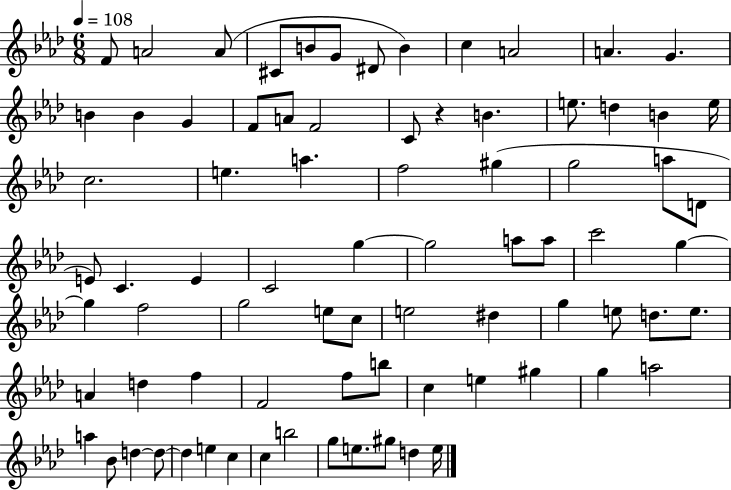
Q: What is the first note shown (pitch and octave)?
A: F4